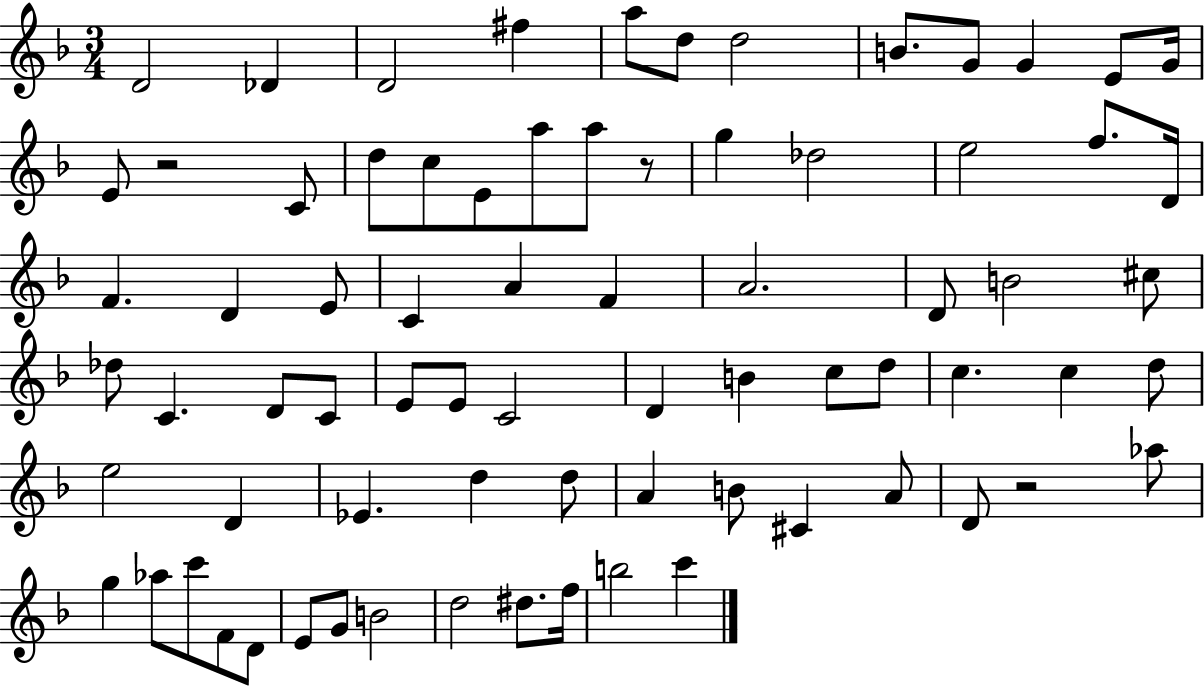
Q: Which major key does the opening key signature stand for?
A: F major